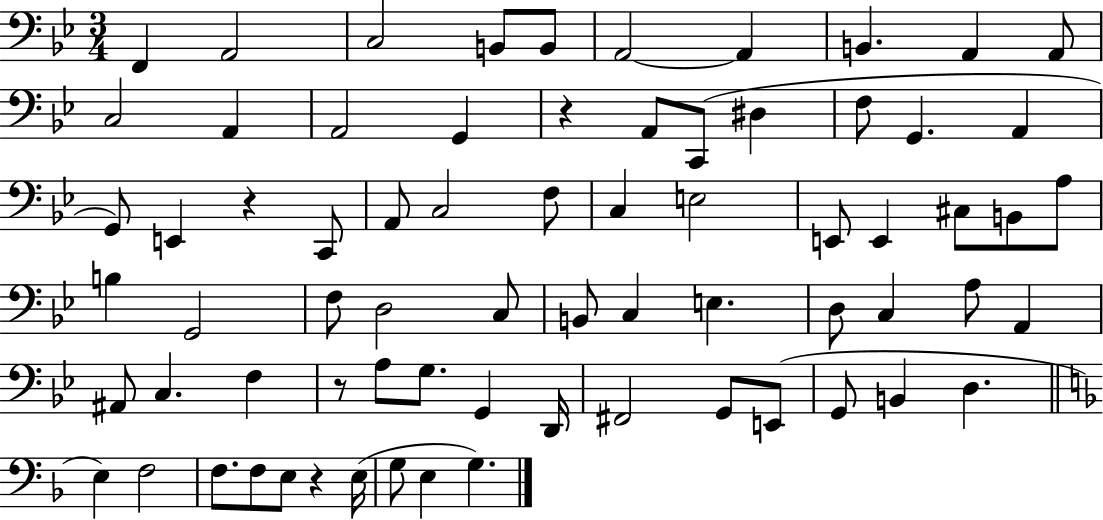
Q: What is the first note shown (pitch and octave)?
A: F2